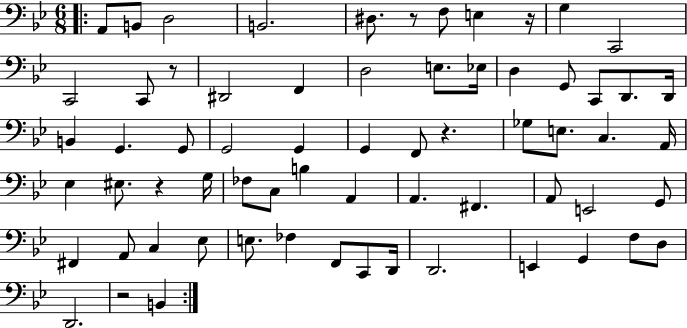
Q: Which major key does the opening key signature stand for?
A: Bb major